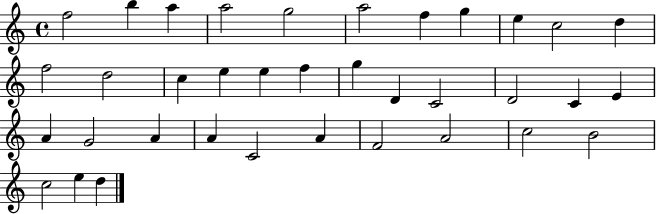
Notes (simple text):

F5/h B5/q A5/q A5/h G5/h A5/h F5/q G5/q E5/q C5/h D5/q F5/h D5/h C5/q E5/q E5/q F5/q G5/q D4/q C4/h D4/h C4/q E4/q A4/q G4/h A4/q A4/q C4/h A4/q F4/h A4/h C5/h B4/h C5/h E5/q D5/q